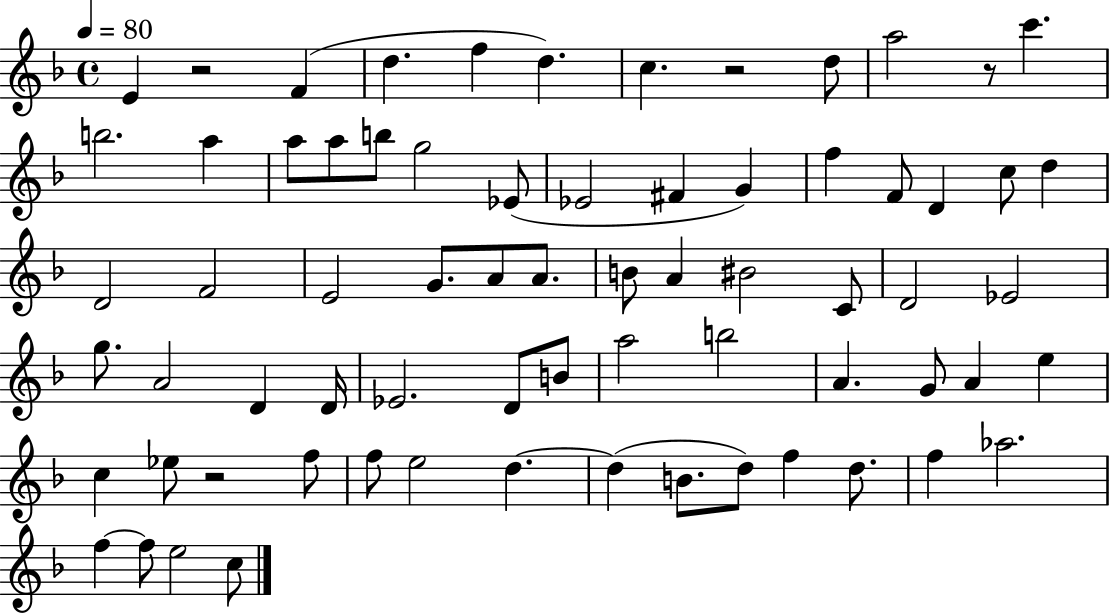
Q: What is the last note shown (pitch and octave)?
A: C5